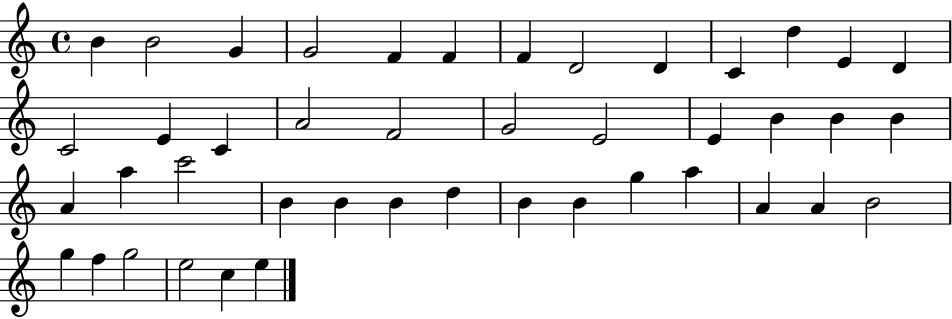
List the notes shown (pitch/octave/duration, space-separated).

B4/q B4/h G4/q G4/h F4/q F4/q F4/q D4/h D4/q C4/q D5/q E4/q D4/q C4/h E4/q C4/q A4/h F4/h G4/h E4/h E4/q B4/q B4/q B4/q A4/q A5/q C6/h B4/q B4/q B4/q D5/q B4/q B4/q G5/q A5/q A4/q A4/q B4/h G5/q F5/q G5/h E5/h C5/q E5/q